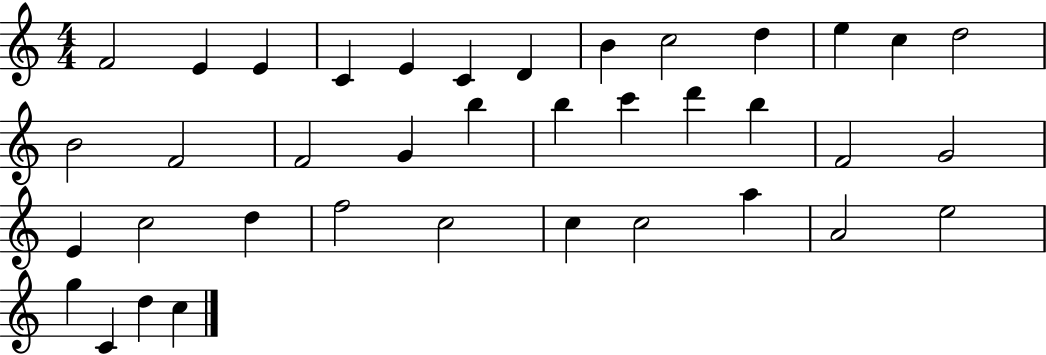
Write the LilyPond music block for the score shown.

{
  \clef treble
  \numericTimeSignature
  \time 4/4
  \key c \major
  f'2 e'4 e'4 | c'4 e'4 c'4 d'4 | b'4 c''2 d''4 | e''4 c''4 d''2 | \break b'2 f'2 | f'2 g'4 b''4 | b''4 c'''4 d'''4 b''4 | f'2 g'2 | \break e'4 c''2 d''4 | f''2 c''2 | c''4 c''2 a''4 | a'2 e''2 | \break g''4 c'4 d''4 c''4 | \bar "|."
}